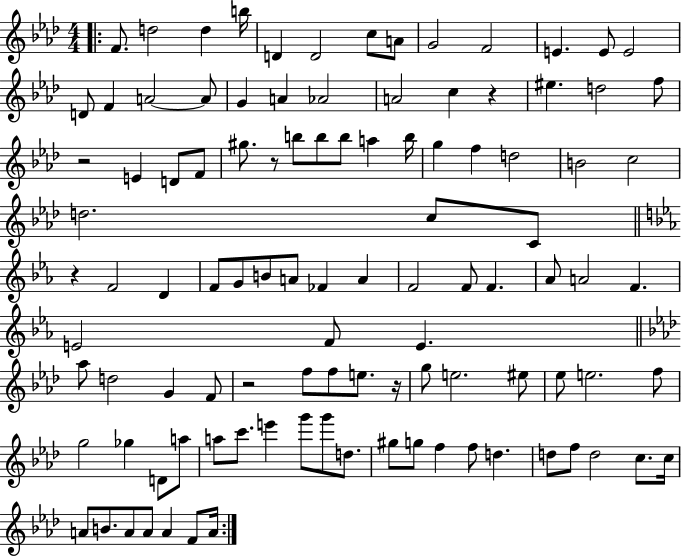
F4/e. D5/h D5/q B5/s D4/q D4/h C5/e A4/e G4/h F4/h E4/q. E4/e E4/h D4/e F4/q A4/h A4/e G4/q A4/q Ab4/h A4/h C5/q R/q E#5/q. D5/h F5/e R/h E4/q D4/e F4/e G#5/e. R/e B5/e B5/e B5/e A5/q B5/s G5/q F5/q D5/h B4/h C5/h D5/h. C5/e C4/e R/q F4/h D4/q F4/e G4/e B4/e A4/e Fb4/q A4/q F4/h F4/e F4/q. Ab4/e A4/h F4/q. E4/h F4/e E4/q. Ab5/e D5/h G4/q F4/e R/h F5/e F5/e E5/e. R/s G5/e E5/h. E#5/e Eb5/e E5/h. F5/e G5/h Gb5/q D4/e A5/e A5/e C6/e. E6/q G6/e G6/e D5/e. G#5/e G5/e F5/q F5/e D5/q. D5/e F5/e D5/h C5/e. C5/s A4/e B4/e. A4/e A4/e A4/q F4/e A4/s